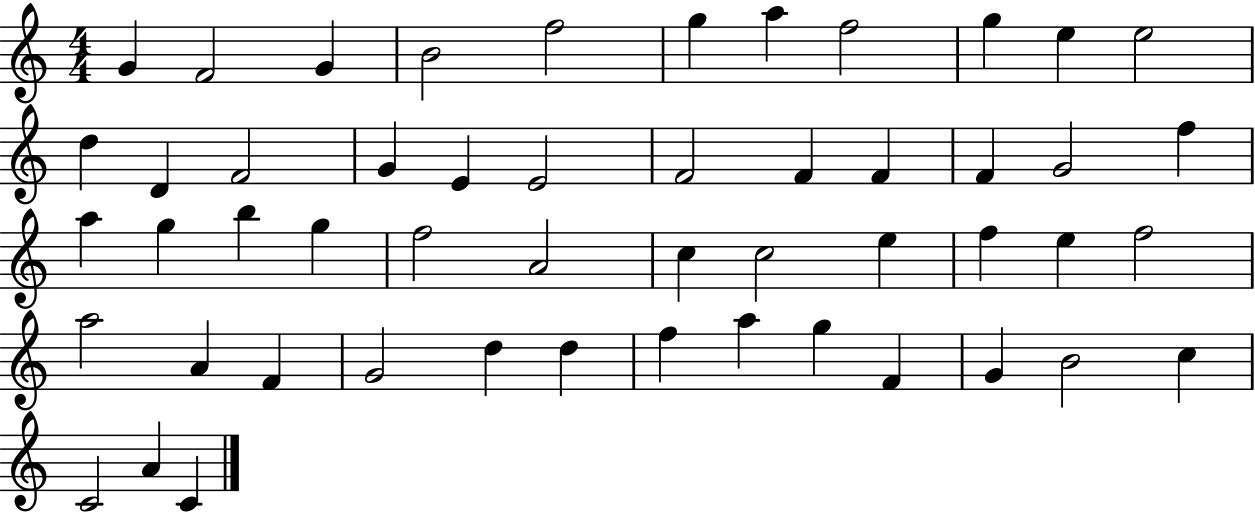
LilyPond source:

{
  \clef treble
  \numericTimeSignature
  \time 4/4
  \key c \major
  g'4 f'2 g'4 | b'2 f''2 | g''4 a''4 f''2 | g''4 e''4 e''2 | \break d''4 d'4 f'2 | g'4 e'4 e'2 | f'2 f'4 f'4 | f'4 g'2 f''4 | \break a''4 g''4 b''4 g''4 | f''2 a'2 | c''4 c''2 e''4 | f''4 e''4 f''2 | \break a''2 a'4 f'4 | g'2 d''4 d''4 | f''4 a''4 g''4 f'4 | g'4 b'2 c''4 | \break c'2 a'4 c'4 | \bar "|."
}